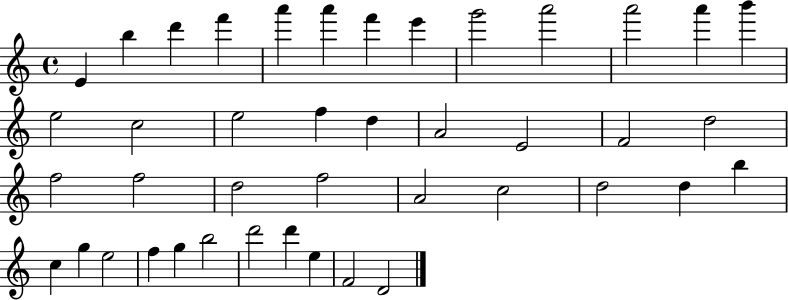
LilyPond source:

{
  \clef treble
  \time 4/4
  \defaultTimeSignature
  \key c \major
  e'4 b''4 d'''4 f'''4 | a'''4 a'''4 f'''4 e'''4 | g'''2 a'''2 | a'''2 a'''4 b'''4 | \break e''2 c''2 | e''2 f''4 d''4 | a'2 e'2 | f'2 d''2 | \break f''2 f''2 | d''2 f''2 | a'2 c''2 | d''2 d''4 b''4 | \break c''4 g''4 e''2 | f''4 g''4 b''2 | d'''2 d'''4 e''4 | f'2 d'2 | \break \bar "|."
}